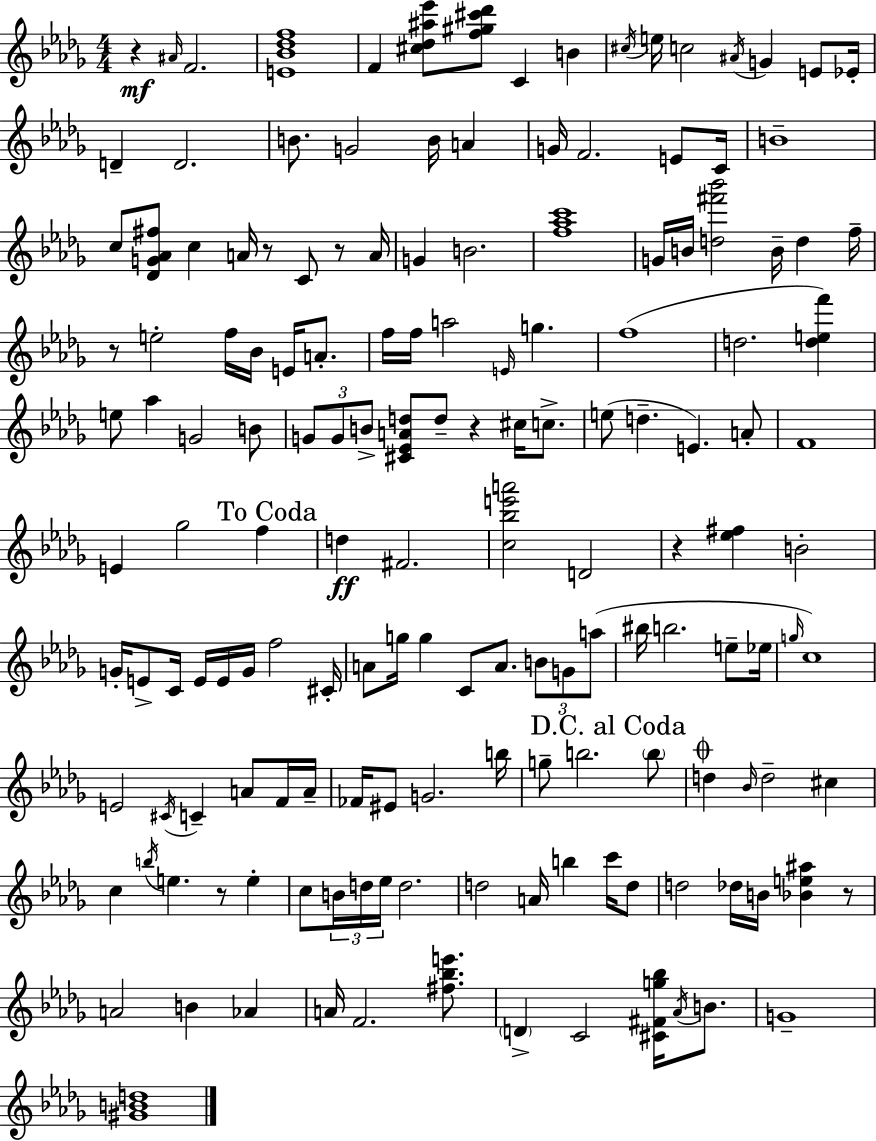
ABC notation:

X:1
T:
M:4/4
L:1/8
K:Bbm
!mf!z2 {^A/2} F6 | [=EBdf]8 | F2 [^cd^ae'] [f^g^c'd'] =C2 =B2 | {/^c/2} =e/2 =c4 {/^A/2} =G2 =E ._E/2 |
!tenuto!=D2 =D6 | =B3/2 =G4 =B/2 =A2 | =G/2 F6 =E C/2 | !tenuto!=B8 |
c [D=GA^f] c2 =A/2 z C z =A/2 | =G2 =B6 | [fac']8 | =G/2 =B/2 [=d^f'_b']4 !tenuto!=B/2 =d2 !tenuto!=f/2 |
z .=e4 f/2 B/2 =E/2 .=A3/2 | f/2 f/2 =a4 {=E/2} =g3 | (f8 | =d6 [=d=ef']2) |
=e a2 =G4 =B | (3=G =G !accent!=B [^CE=A=d] !tenuto!=d z2 ^c/2 !accent!=c3/2 | (=e !tenuto!=d3 =E3) .=A | F8 |
=E2 g4 f2 "^To Coda"| !ff!=d2 ^F6 | [cb=e'=a']4 =D4 | z2 [e^f]2 .=B4 |
.=G/2 !accent!=E C/2 =E/2 =E/2 =G/2 f4 .^C/2 | =A =g/2 =g2 C =A3/2 (3=B =G (=a | ^b/2 =b6 !tenuto!=e _e/2 | {=g/2} c8) |
=E4 {/^C/2} !tenuto!=C2 =A F/2 !tenuto!=A/2 | _F/2 ^E =G6 =b/2 | !tenuto!=g =b6 =b "^D.C. al Coda"| !coda!=d2 {B/2} !tenuto!=d4 ^c2 |
c2 {/=b/2} =e3 z .=e2 | c (3=B/2 =d/2 e/2 =d6 | =d4 =A/2 =b2 c'/2 =d | =d4 _d/2 =B/2 [_B=e^a]2 z |
=A4 =B2 _A2 | =A/2 F6 [^fb=e']3/2 | !accent!=D2 C4 [^C^F=gb]/2 {/A/2} =B3/2 | !tenuto!=G8 |
[^G=B=d]8 |]